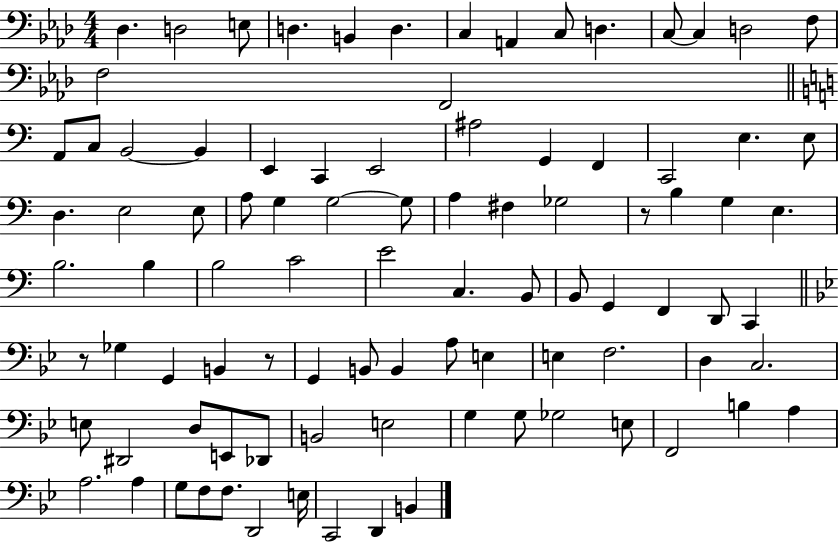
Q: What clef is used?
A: bass